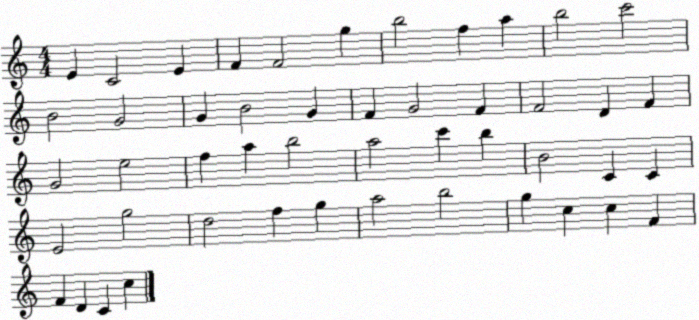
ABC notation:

X:1
T:
M:4/4
L:1/8
K:C
E2 C4 E2 | F2 F4 g2 | b4 f2 a2 | b4 c'4 |
B4 G4 | G2 B4 G2 | F2 G4 F2 | F4 D2 F2 |
G4 e4 | f2 a2 b4 | a4 c'2 b2 | B4 C2 C2 |
E4 g4 | d4 f2 g2 | a4 b4 | g2 c2 c2 F2 |
F2 D2 C2 c2 |]